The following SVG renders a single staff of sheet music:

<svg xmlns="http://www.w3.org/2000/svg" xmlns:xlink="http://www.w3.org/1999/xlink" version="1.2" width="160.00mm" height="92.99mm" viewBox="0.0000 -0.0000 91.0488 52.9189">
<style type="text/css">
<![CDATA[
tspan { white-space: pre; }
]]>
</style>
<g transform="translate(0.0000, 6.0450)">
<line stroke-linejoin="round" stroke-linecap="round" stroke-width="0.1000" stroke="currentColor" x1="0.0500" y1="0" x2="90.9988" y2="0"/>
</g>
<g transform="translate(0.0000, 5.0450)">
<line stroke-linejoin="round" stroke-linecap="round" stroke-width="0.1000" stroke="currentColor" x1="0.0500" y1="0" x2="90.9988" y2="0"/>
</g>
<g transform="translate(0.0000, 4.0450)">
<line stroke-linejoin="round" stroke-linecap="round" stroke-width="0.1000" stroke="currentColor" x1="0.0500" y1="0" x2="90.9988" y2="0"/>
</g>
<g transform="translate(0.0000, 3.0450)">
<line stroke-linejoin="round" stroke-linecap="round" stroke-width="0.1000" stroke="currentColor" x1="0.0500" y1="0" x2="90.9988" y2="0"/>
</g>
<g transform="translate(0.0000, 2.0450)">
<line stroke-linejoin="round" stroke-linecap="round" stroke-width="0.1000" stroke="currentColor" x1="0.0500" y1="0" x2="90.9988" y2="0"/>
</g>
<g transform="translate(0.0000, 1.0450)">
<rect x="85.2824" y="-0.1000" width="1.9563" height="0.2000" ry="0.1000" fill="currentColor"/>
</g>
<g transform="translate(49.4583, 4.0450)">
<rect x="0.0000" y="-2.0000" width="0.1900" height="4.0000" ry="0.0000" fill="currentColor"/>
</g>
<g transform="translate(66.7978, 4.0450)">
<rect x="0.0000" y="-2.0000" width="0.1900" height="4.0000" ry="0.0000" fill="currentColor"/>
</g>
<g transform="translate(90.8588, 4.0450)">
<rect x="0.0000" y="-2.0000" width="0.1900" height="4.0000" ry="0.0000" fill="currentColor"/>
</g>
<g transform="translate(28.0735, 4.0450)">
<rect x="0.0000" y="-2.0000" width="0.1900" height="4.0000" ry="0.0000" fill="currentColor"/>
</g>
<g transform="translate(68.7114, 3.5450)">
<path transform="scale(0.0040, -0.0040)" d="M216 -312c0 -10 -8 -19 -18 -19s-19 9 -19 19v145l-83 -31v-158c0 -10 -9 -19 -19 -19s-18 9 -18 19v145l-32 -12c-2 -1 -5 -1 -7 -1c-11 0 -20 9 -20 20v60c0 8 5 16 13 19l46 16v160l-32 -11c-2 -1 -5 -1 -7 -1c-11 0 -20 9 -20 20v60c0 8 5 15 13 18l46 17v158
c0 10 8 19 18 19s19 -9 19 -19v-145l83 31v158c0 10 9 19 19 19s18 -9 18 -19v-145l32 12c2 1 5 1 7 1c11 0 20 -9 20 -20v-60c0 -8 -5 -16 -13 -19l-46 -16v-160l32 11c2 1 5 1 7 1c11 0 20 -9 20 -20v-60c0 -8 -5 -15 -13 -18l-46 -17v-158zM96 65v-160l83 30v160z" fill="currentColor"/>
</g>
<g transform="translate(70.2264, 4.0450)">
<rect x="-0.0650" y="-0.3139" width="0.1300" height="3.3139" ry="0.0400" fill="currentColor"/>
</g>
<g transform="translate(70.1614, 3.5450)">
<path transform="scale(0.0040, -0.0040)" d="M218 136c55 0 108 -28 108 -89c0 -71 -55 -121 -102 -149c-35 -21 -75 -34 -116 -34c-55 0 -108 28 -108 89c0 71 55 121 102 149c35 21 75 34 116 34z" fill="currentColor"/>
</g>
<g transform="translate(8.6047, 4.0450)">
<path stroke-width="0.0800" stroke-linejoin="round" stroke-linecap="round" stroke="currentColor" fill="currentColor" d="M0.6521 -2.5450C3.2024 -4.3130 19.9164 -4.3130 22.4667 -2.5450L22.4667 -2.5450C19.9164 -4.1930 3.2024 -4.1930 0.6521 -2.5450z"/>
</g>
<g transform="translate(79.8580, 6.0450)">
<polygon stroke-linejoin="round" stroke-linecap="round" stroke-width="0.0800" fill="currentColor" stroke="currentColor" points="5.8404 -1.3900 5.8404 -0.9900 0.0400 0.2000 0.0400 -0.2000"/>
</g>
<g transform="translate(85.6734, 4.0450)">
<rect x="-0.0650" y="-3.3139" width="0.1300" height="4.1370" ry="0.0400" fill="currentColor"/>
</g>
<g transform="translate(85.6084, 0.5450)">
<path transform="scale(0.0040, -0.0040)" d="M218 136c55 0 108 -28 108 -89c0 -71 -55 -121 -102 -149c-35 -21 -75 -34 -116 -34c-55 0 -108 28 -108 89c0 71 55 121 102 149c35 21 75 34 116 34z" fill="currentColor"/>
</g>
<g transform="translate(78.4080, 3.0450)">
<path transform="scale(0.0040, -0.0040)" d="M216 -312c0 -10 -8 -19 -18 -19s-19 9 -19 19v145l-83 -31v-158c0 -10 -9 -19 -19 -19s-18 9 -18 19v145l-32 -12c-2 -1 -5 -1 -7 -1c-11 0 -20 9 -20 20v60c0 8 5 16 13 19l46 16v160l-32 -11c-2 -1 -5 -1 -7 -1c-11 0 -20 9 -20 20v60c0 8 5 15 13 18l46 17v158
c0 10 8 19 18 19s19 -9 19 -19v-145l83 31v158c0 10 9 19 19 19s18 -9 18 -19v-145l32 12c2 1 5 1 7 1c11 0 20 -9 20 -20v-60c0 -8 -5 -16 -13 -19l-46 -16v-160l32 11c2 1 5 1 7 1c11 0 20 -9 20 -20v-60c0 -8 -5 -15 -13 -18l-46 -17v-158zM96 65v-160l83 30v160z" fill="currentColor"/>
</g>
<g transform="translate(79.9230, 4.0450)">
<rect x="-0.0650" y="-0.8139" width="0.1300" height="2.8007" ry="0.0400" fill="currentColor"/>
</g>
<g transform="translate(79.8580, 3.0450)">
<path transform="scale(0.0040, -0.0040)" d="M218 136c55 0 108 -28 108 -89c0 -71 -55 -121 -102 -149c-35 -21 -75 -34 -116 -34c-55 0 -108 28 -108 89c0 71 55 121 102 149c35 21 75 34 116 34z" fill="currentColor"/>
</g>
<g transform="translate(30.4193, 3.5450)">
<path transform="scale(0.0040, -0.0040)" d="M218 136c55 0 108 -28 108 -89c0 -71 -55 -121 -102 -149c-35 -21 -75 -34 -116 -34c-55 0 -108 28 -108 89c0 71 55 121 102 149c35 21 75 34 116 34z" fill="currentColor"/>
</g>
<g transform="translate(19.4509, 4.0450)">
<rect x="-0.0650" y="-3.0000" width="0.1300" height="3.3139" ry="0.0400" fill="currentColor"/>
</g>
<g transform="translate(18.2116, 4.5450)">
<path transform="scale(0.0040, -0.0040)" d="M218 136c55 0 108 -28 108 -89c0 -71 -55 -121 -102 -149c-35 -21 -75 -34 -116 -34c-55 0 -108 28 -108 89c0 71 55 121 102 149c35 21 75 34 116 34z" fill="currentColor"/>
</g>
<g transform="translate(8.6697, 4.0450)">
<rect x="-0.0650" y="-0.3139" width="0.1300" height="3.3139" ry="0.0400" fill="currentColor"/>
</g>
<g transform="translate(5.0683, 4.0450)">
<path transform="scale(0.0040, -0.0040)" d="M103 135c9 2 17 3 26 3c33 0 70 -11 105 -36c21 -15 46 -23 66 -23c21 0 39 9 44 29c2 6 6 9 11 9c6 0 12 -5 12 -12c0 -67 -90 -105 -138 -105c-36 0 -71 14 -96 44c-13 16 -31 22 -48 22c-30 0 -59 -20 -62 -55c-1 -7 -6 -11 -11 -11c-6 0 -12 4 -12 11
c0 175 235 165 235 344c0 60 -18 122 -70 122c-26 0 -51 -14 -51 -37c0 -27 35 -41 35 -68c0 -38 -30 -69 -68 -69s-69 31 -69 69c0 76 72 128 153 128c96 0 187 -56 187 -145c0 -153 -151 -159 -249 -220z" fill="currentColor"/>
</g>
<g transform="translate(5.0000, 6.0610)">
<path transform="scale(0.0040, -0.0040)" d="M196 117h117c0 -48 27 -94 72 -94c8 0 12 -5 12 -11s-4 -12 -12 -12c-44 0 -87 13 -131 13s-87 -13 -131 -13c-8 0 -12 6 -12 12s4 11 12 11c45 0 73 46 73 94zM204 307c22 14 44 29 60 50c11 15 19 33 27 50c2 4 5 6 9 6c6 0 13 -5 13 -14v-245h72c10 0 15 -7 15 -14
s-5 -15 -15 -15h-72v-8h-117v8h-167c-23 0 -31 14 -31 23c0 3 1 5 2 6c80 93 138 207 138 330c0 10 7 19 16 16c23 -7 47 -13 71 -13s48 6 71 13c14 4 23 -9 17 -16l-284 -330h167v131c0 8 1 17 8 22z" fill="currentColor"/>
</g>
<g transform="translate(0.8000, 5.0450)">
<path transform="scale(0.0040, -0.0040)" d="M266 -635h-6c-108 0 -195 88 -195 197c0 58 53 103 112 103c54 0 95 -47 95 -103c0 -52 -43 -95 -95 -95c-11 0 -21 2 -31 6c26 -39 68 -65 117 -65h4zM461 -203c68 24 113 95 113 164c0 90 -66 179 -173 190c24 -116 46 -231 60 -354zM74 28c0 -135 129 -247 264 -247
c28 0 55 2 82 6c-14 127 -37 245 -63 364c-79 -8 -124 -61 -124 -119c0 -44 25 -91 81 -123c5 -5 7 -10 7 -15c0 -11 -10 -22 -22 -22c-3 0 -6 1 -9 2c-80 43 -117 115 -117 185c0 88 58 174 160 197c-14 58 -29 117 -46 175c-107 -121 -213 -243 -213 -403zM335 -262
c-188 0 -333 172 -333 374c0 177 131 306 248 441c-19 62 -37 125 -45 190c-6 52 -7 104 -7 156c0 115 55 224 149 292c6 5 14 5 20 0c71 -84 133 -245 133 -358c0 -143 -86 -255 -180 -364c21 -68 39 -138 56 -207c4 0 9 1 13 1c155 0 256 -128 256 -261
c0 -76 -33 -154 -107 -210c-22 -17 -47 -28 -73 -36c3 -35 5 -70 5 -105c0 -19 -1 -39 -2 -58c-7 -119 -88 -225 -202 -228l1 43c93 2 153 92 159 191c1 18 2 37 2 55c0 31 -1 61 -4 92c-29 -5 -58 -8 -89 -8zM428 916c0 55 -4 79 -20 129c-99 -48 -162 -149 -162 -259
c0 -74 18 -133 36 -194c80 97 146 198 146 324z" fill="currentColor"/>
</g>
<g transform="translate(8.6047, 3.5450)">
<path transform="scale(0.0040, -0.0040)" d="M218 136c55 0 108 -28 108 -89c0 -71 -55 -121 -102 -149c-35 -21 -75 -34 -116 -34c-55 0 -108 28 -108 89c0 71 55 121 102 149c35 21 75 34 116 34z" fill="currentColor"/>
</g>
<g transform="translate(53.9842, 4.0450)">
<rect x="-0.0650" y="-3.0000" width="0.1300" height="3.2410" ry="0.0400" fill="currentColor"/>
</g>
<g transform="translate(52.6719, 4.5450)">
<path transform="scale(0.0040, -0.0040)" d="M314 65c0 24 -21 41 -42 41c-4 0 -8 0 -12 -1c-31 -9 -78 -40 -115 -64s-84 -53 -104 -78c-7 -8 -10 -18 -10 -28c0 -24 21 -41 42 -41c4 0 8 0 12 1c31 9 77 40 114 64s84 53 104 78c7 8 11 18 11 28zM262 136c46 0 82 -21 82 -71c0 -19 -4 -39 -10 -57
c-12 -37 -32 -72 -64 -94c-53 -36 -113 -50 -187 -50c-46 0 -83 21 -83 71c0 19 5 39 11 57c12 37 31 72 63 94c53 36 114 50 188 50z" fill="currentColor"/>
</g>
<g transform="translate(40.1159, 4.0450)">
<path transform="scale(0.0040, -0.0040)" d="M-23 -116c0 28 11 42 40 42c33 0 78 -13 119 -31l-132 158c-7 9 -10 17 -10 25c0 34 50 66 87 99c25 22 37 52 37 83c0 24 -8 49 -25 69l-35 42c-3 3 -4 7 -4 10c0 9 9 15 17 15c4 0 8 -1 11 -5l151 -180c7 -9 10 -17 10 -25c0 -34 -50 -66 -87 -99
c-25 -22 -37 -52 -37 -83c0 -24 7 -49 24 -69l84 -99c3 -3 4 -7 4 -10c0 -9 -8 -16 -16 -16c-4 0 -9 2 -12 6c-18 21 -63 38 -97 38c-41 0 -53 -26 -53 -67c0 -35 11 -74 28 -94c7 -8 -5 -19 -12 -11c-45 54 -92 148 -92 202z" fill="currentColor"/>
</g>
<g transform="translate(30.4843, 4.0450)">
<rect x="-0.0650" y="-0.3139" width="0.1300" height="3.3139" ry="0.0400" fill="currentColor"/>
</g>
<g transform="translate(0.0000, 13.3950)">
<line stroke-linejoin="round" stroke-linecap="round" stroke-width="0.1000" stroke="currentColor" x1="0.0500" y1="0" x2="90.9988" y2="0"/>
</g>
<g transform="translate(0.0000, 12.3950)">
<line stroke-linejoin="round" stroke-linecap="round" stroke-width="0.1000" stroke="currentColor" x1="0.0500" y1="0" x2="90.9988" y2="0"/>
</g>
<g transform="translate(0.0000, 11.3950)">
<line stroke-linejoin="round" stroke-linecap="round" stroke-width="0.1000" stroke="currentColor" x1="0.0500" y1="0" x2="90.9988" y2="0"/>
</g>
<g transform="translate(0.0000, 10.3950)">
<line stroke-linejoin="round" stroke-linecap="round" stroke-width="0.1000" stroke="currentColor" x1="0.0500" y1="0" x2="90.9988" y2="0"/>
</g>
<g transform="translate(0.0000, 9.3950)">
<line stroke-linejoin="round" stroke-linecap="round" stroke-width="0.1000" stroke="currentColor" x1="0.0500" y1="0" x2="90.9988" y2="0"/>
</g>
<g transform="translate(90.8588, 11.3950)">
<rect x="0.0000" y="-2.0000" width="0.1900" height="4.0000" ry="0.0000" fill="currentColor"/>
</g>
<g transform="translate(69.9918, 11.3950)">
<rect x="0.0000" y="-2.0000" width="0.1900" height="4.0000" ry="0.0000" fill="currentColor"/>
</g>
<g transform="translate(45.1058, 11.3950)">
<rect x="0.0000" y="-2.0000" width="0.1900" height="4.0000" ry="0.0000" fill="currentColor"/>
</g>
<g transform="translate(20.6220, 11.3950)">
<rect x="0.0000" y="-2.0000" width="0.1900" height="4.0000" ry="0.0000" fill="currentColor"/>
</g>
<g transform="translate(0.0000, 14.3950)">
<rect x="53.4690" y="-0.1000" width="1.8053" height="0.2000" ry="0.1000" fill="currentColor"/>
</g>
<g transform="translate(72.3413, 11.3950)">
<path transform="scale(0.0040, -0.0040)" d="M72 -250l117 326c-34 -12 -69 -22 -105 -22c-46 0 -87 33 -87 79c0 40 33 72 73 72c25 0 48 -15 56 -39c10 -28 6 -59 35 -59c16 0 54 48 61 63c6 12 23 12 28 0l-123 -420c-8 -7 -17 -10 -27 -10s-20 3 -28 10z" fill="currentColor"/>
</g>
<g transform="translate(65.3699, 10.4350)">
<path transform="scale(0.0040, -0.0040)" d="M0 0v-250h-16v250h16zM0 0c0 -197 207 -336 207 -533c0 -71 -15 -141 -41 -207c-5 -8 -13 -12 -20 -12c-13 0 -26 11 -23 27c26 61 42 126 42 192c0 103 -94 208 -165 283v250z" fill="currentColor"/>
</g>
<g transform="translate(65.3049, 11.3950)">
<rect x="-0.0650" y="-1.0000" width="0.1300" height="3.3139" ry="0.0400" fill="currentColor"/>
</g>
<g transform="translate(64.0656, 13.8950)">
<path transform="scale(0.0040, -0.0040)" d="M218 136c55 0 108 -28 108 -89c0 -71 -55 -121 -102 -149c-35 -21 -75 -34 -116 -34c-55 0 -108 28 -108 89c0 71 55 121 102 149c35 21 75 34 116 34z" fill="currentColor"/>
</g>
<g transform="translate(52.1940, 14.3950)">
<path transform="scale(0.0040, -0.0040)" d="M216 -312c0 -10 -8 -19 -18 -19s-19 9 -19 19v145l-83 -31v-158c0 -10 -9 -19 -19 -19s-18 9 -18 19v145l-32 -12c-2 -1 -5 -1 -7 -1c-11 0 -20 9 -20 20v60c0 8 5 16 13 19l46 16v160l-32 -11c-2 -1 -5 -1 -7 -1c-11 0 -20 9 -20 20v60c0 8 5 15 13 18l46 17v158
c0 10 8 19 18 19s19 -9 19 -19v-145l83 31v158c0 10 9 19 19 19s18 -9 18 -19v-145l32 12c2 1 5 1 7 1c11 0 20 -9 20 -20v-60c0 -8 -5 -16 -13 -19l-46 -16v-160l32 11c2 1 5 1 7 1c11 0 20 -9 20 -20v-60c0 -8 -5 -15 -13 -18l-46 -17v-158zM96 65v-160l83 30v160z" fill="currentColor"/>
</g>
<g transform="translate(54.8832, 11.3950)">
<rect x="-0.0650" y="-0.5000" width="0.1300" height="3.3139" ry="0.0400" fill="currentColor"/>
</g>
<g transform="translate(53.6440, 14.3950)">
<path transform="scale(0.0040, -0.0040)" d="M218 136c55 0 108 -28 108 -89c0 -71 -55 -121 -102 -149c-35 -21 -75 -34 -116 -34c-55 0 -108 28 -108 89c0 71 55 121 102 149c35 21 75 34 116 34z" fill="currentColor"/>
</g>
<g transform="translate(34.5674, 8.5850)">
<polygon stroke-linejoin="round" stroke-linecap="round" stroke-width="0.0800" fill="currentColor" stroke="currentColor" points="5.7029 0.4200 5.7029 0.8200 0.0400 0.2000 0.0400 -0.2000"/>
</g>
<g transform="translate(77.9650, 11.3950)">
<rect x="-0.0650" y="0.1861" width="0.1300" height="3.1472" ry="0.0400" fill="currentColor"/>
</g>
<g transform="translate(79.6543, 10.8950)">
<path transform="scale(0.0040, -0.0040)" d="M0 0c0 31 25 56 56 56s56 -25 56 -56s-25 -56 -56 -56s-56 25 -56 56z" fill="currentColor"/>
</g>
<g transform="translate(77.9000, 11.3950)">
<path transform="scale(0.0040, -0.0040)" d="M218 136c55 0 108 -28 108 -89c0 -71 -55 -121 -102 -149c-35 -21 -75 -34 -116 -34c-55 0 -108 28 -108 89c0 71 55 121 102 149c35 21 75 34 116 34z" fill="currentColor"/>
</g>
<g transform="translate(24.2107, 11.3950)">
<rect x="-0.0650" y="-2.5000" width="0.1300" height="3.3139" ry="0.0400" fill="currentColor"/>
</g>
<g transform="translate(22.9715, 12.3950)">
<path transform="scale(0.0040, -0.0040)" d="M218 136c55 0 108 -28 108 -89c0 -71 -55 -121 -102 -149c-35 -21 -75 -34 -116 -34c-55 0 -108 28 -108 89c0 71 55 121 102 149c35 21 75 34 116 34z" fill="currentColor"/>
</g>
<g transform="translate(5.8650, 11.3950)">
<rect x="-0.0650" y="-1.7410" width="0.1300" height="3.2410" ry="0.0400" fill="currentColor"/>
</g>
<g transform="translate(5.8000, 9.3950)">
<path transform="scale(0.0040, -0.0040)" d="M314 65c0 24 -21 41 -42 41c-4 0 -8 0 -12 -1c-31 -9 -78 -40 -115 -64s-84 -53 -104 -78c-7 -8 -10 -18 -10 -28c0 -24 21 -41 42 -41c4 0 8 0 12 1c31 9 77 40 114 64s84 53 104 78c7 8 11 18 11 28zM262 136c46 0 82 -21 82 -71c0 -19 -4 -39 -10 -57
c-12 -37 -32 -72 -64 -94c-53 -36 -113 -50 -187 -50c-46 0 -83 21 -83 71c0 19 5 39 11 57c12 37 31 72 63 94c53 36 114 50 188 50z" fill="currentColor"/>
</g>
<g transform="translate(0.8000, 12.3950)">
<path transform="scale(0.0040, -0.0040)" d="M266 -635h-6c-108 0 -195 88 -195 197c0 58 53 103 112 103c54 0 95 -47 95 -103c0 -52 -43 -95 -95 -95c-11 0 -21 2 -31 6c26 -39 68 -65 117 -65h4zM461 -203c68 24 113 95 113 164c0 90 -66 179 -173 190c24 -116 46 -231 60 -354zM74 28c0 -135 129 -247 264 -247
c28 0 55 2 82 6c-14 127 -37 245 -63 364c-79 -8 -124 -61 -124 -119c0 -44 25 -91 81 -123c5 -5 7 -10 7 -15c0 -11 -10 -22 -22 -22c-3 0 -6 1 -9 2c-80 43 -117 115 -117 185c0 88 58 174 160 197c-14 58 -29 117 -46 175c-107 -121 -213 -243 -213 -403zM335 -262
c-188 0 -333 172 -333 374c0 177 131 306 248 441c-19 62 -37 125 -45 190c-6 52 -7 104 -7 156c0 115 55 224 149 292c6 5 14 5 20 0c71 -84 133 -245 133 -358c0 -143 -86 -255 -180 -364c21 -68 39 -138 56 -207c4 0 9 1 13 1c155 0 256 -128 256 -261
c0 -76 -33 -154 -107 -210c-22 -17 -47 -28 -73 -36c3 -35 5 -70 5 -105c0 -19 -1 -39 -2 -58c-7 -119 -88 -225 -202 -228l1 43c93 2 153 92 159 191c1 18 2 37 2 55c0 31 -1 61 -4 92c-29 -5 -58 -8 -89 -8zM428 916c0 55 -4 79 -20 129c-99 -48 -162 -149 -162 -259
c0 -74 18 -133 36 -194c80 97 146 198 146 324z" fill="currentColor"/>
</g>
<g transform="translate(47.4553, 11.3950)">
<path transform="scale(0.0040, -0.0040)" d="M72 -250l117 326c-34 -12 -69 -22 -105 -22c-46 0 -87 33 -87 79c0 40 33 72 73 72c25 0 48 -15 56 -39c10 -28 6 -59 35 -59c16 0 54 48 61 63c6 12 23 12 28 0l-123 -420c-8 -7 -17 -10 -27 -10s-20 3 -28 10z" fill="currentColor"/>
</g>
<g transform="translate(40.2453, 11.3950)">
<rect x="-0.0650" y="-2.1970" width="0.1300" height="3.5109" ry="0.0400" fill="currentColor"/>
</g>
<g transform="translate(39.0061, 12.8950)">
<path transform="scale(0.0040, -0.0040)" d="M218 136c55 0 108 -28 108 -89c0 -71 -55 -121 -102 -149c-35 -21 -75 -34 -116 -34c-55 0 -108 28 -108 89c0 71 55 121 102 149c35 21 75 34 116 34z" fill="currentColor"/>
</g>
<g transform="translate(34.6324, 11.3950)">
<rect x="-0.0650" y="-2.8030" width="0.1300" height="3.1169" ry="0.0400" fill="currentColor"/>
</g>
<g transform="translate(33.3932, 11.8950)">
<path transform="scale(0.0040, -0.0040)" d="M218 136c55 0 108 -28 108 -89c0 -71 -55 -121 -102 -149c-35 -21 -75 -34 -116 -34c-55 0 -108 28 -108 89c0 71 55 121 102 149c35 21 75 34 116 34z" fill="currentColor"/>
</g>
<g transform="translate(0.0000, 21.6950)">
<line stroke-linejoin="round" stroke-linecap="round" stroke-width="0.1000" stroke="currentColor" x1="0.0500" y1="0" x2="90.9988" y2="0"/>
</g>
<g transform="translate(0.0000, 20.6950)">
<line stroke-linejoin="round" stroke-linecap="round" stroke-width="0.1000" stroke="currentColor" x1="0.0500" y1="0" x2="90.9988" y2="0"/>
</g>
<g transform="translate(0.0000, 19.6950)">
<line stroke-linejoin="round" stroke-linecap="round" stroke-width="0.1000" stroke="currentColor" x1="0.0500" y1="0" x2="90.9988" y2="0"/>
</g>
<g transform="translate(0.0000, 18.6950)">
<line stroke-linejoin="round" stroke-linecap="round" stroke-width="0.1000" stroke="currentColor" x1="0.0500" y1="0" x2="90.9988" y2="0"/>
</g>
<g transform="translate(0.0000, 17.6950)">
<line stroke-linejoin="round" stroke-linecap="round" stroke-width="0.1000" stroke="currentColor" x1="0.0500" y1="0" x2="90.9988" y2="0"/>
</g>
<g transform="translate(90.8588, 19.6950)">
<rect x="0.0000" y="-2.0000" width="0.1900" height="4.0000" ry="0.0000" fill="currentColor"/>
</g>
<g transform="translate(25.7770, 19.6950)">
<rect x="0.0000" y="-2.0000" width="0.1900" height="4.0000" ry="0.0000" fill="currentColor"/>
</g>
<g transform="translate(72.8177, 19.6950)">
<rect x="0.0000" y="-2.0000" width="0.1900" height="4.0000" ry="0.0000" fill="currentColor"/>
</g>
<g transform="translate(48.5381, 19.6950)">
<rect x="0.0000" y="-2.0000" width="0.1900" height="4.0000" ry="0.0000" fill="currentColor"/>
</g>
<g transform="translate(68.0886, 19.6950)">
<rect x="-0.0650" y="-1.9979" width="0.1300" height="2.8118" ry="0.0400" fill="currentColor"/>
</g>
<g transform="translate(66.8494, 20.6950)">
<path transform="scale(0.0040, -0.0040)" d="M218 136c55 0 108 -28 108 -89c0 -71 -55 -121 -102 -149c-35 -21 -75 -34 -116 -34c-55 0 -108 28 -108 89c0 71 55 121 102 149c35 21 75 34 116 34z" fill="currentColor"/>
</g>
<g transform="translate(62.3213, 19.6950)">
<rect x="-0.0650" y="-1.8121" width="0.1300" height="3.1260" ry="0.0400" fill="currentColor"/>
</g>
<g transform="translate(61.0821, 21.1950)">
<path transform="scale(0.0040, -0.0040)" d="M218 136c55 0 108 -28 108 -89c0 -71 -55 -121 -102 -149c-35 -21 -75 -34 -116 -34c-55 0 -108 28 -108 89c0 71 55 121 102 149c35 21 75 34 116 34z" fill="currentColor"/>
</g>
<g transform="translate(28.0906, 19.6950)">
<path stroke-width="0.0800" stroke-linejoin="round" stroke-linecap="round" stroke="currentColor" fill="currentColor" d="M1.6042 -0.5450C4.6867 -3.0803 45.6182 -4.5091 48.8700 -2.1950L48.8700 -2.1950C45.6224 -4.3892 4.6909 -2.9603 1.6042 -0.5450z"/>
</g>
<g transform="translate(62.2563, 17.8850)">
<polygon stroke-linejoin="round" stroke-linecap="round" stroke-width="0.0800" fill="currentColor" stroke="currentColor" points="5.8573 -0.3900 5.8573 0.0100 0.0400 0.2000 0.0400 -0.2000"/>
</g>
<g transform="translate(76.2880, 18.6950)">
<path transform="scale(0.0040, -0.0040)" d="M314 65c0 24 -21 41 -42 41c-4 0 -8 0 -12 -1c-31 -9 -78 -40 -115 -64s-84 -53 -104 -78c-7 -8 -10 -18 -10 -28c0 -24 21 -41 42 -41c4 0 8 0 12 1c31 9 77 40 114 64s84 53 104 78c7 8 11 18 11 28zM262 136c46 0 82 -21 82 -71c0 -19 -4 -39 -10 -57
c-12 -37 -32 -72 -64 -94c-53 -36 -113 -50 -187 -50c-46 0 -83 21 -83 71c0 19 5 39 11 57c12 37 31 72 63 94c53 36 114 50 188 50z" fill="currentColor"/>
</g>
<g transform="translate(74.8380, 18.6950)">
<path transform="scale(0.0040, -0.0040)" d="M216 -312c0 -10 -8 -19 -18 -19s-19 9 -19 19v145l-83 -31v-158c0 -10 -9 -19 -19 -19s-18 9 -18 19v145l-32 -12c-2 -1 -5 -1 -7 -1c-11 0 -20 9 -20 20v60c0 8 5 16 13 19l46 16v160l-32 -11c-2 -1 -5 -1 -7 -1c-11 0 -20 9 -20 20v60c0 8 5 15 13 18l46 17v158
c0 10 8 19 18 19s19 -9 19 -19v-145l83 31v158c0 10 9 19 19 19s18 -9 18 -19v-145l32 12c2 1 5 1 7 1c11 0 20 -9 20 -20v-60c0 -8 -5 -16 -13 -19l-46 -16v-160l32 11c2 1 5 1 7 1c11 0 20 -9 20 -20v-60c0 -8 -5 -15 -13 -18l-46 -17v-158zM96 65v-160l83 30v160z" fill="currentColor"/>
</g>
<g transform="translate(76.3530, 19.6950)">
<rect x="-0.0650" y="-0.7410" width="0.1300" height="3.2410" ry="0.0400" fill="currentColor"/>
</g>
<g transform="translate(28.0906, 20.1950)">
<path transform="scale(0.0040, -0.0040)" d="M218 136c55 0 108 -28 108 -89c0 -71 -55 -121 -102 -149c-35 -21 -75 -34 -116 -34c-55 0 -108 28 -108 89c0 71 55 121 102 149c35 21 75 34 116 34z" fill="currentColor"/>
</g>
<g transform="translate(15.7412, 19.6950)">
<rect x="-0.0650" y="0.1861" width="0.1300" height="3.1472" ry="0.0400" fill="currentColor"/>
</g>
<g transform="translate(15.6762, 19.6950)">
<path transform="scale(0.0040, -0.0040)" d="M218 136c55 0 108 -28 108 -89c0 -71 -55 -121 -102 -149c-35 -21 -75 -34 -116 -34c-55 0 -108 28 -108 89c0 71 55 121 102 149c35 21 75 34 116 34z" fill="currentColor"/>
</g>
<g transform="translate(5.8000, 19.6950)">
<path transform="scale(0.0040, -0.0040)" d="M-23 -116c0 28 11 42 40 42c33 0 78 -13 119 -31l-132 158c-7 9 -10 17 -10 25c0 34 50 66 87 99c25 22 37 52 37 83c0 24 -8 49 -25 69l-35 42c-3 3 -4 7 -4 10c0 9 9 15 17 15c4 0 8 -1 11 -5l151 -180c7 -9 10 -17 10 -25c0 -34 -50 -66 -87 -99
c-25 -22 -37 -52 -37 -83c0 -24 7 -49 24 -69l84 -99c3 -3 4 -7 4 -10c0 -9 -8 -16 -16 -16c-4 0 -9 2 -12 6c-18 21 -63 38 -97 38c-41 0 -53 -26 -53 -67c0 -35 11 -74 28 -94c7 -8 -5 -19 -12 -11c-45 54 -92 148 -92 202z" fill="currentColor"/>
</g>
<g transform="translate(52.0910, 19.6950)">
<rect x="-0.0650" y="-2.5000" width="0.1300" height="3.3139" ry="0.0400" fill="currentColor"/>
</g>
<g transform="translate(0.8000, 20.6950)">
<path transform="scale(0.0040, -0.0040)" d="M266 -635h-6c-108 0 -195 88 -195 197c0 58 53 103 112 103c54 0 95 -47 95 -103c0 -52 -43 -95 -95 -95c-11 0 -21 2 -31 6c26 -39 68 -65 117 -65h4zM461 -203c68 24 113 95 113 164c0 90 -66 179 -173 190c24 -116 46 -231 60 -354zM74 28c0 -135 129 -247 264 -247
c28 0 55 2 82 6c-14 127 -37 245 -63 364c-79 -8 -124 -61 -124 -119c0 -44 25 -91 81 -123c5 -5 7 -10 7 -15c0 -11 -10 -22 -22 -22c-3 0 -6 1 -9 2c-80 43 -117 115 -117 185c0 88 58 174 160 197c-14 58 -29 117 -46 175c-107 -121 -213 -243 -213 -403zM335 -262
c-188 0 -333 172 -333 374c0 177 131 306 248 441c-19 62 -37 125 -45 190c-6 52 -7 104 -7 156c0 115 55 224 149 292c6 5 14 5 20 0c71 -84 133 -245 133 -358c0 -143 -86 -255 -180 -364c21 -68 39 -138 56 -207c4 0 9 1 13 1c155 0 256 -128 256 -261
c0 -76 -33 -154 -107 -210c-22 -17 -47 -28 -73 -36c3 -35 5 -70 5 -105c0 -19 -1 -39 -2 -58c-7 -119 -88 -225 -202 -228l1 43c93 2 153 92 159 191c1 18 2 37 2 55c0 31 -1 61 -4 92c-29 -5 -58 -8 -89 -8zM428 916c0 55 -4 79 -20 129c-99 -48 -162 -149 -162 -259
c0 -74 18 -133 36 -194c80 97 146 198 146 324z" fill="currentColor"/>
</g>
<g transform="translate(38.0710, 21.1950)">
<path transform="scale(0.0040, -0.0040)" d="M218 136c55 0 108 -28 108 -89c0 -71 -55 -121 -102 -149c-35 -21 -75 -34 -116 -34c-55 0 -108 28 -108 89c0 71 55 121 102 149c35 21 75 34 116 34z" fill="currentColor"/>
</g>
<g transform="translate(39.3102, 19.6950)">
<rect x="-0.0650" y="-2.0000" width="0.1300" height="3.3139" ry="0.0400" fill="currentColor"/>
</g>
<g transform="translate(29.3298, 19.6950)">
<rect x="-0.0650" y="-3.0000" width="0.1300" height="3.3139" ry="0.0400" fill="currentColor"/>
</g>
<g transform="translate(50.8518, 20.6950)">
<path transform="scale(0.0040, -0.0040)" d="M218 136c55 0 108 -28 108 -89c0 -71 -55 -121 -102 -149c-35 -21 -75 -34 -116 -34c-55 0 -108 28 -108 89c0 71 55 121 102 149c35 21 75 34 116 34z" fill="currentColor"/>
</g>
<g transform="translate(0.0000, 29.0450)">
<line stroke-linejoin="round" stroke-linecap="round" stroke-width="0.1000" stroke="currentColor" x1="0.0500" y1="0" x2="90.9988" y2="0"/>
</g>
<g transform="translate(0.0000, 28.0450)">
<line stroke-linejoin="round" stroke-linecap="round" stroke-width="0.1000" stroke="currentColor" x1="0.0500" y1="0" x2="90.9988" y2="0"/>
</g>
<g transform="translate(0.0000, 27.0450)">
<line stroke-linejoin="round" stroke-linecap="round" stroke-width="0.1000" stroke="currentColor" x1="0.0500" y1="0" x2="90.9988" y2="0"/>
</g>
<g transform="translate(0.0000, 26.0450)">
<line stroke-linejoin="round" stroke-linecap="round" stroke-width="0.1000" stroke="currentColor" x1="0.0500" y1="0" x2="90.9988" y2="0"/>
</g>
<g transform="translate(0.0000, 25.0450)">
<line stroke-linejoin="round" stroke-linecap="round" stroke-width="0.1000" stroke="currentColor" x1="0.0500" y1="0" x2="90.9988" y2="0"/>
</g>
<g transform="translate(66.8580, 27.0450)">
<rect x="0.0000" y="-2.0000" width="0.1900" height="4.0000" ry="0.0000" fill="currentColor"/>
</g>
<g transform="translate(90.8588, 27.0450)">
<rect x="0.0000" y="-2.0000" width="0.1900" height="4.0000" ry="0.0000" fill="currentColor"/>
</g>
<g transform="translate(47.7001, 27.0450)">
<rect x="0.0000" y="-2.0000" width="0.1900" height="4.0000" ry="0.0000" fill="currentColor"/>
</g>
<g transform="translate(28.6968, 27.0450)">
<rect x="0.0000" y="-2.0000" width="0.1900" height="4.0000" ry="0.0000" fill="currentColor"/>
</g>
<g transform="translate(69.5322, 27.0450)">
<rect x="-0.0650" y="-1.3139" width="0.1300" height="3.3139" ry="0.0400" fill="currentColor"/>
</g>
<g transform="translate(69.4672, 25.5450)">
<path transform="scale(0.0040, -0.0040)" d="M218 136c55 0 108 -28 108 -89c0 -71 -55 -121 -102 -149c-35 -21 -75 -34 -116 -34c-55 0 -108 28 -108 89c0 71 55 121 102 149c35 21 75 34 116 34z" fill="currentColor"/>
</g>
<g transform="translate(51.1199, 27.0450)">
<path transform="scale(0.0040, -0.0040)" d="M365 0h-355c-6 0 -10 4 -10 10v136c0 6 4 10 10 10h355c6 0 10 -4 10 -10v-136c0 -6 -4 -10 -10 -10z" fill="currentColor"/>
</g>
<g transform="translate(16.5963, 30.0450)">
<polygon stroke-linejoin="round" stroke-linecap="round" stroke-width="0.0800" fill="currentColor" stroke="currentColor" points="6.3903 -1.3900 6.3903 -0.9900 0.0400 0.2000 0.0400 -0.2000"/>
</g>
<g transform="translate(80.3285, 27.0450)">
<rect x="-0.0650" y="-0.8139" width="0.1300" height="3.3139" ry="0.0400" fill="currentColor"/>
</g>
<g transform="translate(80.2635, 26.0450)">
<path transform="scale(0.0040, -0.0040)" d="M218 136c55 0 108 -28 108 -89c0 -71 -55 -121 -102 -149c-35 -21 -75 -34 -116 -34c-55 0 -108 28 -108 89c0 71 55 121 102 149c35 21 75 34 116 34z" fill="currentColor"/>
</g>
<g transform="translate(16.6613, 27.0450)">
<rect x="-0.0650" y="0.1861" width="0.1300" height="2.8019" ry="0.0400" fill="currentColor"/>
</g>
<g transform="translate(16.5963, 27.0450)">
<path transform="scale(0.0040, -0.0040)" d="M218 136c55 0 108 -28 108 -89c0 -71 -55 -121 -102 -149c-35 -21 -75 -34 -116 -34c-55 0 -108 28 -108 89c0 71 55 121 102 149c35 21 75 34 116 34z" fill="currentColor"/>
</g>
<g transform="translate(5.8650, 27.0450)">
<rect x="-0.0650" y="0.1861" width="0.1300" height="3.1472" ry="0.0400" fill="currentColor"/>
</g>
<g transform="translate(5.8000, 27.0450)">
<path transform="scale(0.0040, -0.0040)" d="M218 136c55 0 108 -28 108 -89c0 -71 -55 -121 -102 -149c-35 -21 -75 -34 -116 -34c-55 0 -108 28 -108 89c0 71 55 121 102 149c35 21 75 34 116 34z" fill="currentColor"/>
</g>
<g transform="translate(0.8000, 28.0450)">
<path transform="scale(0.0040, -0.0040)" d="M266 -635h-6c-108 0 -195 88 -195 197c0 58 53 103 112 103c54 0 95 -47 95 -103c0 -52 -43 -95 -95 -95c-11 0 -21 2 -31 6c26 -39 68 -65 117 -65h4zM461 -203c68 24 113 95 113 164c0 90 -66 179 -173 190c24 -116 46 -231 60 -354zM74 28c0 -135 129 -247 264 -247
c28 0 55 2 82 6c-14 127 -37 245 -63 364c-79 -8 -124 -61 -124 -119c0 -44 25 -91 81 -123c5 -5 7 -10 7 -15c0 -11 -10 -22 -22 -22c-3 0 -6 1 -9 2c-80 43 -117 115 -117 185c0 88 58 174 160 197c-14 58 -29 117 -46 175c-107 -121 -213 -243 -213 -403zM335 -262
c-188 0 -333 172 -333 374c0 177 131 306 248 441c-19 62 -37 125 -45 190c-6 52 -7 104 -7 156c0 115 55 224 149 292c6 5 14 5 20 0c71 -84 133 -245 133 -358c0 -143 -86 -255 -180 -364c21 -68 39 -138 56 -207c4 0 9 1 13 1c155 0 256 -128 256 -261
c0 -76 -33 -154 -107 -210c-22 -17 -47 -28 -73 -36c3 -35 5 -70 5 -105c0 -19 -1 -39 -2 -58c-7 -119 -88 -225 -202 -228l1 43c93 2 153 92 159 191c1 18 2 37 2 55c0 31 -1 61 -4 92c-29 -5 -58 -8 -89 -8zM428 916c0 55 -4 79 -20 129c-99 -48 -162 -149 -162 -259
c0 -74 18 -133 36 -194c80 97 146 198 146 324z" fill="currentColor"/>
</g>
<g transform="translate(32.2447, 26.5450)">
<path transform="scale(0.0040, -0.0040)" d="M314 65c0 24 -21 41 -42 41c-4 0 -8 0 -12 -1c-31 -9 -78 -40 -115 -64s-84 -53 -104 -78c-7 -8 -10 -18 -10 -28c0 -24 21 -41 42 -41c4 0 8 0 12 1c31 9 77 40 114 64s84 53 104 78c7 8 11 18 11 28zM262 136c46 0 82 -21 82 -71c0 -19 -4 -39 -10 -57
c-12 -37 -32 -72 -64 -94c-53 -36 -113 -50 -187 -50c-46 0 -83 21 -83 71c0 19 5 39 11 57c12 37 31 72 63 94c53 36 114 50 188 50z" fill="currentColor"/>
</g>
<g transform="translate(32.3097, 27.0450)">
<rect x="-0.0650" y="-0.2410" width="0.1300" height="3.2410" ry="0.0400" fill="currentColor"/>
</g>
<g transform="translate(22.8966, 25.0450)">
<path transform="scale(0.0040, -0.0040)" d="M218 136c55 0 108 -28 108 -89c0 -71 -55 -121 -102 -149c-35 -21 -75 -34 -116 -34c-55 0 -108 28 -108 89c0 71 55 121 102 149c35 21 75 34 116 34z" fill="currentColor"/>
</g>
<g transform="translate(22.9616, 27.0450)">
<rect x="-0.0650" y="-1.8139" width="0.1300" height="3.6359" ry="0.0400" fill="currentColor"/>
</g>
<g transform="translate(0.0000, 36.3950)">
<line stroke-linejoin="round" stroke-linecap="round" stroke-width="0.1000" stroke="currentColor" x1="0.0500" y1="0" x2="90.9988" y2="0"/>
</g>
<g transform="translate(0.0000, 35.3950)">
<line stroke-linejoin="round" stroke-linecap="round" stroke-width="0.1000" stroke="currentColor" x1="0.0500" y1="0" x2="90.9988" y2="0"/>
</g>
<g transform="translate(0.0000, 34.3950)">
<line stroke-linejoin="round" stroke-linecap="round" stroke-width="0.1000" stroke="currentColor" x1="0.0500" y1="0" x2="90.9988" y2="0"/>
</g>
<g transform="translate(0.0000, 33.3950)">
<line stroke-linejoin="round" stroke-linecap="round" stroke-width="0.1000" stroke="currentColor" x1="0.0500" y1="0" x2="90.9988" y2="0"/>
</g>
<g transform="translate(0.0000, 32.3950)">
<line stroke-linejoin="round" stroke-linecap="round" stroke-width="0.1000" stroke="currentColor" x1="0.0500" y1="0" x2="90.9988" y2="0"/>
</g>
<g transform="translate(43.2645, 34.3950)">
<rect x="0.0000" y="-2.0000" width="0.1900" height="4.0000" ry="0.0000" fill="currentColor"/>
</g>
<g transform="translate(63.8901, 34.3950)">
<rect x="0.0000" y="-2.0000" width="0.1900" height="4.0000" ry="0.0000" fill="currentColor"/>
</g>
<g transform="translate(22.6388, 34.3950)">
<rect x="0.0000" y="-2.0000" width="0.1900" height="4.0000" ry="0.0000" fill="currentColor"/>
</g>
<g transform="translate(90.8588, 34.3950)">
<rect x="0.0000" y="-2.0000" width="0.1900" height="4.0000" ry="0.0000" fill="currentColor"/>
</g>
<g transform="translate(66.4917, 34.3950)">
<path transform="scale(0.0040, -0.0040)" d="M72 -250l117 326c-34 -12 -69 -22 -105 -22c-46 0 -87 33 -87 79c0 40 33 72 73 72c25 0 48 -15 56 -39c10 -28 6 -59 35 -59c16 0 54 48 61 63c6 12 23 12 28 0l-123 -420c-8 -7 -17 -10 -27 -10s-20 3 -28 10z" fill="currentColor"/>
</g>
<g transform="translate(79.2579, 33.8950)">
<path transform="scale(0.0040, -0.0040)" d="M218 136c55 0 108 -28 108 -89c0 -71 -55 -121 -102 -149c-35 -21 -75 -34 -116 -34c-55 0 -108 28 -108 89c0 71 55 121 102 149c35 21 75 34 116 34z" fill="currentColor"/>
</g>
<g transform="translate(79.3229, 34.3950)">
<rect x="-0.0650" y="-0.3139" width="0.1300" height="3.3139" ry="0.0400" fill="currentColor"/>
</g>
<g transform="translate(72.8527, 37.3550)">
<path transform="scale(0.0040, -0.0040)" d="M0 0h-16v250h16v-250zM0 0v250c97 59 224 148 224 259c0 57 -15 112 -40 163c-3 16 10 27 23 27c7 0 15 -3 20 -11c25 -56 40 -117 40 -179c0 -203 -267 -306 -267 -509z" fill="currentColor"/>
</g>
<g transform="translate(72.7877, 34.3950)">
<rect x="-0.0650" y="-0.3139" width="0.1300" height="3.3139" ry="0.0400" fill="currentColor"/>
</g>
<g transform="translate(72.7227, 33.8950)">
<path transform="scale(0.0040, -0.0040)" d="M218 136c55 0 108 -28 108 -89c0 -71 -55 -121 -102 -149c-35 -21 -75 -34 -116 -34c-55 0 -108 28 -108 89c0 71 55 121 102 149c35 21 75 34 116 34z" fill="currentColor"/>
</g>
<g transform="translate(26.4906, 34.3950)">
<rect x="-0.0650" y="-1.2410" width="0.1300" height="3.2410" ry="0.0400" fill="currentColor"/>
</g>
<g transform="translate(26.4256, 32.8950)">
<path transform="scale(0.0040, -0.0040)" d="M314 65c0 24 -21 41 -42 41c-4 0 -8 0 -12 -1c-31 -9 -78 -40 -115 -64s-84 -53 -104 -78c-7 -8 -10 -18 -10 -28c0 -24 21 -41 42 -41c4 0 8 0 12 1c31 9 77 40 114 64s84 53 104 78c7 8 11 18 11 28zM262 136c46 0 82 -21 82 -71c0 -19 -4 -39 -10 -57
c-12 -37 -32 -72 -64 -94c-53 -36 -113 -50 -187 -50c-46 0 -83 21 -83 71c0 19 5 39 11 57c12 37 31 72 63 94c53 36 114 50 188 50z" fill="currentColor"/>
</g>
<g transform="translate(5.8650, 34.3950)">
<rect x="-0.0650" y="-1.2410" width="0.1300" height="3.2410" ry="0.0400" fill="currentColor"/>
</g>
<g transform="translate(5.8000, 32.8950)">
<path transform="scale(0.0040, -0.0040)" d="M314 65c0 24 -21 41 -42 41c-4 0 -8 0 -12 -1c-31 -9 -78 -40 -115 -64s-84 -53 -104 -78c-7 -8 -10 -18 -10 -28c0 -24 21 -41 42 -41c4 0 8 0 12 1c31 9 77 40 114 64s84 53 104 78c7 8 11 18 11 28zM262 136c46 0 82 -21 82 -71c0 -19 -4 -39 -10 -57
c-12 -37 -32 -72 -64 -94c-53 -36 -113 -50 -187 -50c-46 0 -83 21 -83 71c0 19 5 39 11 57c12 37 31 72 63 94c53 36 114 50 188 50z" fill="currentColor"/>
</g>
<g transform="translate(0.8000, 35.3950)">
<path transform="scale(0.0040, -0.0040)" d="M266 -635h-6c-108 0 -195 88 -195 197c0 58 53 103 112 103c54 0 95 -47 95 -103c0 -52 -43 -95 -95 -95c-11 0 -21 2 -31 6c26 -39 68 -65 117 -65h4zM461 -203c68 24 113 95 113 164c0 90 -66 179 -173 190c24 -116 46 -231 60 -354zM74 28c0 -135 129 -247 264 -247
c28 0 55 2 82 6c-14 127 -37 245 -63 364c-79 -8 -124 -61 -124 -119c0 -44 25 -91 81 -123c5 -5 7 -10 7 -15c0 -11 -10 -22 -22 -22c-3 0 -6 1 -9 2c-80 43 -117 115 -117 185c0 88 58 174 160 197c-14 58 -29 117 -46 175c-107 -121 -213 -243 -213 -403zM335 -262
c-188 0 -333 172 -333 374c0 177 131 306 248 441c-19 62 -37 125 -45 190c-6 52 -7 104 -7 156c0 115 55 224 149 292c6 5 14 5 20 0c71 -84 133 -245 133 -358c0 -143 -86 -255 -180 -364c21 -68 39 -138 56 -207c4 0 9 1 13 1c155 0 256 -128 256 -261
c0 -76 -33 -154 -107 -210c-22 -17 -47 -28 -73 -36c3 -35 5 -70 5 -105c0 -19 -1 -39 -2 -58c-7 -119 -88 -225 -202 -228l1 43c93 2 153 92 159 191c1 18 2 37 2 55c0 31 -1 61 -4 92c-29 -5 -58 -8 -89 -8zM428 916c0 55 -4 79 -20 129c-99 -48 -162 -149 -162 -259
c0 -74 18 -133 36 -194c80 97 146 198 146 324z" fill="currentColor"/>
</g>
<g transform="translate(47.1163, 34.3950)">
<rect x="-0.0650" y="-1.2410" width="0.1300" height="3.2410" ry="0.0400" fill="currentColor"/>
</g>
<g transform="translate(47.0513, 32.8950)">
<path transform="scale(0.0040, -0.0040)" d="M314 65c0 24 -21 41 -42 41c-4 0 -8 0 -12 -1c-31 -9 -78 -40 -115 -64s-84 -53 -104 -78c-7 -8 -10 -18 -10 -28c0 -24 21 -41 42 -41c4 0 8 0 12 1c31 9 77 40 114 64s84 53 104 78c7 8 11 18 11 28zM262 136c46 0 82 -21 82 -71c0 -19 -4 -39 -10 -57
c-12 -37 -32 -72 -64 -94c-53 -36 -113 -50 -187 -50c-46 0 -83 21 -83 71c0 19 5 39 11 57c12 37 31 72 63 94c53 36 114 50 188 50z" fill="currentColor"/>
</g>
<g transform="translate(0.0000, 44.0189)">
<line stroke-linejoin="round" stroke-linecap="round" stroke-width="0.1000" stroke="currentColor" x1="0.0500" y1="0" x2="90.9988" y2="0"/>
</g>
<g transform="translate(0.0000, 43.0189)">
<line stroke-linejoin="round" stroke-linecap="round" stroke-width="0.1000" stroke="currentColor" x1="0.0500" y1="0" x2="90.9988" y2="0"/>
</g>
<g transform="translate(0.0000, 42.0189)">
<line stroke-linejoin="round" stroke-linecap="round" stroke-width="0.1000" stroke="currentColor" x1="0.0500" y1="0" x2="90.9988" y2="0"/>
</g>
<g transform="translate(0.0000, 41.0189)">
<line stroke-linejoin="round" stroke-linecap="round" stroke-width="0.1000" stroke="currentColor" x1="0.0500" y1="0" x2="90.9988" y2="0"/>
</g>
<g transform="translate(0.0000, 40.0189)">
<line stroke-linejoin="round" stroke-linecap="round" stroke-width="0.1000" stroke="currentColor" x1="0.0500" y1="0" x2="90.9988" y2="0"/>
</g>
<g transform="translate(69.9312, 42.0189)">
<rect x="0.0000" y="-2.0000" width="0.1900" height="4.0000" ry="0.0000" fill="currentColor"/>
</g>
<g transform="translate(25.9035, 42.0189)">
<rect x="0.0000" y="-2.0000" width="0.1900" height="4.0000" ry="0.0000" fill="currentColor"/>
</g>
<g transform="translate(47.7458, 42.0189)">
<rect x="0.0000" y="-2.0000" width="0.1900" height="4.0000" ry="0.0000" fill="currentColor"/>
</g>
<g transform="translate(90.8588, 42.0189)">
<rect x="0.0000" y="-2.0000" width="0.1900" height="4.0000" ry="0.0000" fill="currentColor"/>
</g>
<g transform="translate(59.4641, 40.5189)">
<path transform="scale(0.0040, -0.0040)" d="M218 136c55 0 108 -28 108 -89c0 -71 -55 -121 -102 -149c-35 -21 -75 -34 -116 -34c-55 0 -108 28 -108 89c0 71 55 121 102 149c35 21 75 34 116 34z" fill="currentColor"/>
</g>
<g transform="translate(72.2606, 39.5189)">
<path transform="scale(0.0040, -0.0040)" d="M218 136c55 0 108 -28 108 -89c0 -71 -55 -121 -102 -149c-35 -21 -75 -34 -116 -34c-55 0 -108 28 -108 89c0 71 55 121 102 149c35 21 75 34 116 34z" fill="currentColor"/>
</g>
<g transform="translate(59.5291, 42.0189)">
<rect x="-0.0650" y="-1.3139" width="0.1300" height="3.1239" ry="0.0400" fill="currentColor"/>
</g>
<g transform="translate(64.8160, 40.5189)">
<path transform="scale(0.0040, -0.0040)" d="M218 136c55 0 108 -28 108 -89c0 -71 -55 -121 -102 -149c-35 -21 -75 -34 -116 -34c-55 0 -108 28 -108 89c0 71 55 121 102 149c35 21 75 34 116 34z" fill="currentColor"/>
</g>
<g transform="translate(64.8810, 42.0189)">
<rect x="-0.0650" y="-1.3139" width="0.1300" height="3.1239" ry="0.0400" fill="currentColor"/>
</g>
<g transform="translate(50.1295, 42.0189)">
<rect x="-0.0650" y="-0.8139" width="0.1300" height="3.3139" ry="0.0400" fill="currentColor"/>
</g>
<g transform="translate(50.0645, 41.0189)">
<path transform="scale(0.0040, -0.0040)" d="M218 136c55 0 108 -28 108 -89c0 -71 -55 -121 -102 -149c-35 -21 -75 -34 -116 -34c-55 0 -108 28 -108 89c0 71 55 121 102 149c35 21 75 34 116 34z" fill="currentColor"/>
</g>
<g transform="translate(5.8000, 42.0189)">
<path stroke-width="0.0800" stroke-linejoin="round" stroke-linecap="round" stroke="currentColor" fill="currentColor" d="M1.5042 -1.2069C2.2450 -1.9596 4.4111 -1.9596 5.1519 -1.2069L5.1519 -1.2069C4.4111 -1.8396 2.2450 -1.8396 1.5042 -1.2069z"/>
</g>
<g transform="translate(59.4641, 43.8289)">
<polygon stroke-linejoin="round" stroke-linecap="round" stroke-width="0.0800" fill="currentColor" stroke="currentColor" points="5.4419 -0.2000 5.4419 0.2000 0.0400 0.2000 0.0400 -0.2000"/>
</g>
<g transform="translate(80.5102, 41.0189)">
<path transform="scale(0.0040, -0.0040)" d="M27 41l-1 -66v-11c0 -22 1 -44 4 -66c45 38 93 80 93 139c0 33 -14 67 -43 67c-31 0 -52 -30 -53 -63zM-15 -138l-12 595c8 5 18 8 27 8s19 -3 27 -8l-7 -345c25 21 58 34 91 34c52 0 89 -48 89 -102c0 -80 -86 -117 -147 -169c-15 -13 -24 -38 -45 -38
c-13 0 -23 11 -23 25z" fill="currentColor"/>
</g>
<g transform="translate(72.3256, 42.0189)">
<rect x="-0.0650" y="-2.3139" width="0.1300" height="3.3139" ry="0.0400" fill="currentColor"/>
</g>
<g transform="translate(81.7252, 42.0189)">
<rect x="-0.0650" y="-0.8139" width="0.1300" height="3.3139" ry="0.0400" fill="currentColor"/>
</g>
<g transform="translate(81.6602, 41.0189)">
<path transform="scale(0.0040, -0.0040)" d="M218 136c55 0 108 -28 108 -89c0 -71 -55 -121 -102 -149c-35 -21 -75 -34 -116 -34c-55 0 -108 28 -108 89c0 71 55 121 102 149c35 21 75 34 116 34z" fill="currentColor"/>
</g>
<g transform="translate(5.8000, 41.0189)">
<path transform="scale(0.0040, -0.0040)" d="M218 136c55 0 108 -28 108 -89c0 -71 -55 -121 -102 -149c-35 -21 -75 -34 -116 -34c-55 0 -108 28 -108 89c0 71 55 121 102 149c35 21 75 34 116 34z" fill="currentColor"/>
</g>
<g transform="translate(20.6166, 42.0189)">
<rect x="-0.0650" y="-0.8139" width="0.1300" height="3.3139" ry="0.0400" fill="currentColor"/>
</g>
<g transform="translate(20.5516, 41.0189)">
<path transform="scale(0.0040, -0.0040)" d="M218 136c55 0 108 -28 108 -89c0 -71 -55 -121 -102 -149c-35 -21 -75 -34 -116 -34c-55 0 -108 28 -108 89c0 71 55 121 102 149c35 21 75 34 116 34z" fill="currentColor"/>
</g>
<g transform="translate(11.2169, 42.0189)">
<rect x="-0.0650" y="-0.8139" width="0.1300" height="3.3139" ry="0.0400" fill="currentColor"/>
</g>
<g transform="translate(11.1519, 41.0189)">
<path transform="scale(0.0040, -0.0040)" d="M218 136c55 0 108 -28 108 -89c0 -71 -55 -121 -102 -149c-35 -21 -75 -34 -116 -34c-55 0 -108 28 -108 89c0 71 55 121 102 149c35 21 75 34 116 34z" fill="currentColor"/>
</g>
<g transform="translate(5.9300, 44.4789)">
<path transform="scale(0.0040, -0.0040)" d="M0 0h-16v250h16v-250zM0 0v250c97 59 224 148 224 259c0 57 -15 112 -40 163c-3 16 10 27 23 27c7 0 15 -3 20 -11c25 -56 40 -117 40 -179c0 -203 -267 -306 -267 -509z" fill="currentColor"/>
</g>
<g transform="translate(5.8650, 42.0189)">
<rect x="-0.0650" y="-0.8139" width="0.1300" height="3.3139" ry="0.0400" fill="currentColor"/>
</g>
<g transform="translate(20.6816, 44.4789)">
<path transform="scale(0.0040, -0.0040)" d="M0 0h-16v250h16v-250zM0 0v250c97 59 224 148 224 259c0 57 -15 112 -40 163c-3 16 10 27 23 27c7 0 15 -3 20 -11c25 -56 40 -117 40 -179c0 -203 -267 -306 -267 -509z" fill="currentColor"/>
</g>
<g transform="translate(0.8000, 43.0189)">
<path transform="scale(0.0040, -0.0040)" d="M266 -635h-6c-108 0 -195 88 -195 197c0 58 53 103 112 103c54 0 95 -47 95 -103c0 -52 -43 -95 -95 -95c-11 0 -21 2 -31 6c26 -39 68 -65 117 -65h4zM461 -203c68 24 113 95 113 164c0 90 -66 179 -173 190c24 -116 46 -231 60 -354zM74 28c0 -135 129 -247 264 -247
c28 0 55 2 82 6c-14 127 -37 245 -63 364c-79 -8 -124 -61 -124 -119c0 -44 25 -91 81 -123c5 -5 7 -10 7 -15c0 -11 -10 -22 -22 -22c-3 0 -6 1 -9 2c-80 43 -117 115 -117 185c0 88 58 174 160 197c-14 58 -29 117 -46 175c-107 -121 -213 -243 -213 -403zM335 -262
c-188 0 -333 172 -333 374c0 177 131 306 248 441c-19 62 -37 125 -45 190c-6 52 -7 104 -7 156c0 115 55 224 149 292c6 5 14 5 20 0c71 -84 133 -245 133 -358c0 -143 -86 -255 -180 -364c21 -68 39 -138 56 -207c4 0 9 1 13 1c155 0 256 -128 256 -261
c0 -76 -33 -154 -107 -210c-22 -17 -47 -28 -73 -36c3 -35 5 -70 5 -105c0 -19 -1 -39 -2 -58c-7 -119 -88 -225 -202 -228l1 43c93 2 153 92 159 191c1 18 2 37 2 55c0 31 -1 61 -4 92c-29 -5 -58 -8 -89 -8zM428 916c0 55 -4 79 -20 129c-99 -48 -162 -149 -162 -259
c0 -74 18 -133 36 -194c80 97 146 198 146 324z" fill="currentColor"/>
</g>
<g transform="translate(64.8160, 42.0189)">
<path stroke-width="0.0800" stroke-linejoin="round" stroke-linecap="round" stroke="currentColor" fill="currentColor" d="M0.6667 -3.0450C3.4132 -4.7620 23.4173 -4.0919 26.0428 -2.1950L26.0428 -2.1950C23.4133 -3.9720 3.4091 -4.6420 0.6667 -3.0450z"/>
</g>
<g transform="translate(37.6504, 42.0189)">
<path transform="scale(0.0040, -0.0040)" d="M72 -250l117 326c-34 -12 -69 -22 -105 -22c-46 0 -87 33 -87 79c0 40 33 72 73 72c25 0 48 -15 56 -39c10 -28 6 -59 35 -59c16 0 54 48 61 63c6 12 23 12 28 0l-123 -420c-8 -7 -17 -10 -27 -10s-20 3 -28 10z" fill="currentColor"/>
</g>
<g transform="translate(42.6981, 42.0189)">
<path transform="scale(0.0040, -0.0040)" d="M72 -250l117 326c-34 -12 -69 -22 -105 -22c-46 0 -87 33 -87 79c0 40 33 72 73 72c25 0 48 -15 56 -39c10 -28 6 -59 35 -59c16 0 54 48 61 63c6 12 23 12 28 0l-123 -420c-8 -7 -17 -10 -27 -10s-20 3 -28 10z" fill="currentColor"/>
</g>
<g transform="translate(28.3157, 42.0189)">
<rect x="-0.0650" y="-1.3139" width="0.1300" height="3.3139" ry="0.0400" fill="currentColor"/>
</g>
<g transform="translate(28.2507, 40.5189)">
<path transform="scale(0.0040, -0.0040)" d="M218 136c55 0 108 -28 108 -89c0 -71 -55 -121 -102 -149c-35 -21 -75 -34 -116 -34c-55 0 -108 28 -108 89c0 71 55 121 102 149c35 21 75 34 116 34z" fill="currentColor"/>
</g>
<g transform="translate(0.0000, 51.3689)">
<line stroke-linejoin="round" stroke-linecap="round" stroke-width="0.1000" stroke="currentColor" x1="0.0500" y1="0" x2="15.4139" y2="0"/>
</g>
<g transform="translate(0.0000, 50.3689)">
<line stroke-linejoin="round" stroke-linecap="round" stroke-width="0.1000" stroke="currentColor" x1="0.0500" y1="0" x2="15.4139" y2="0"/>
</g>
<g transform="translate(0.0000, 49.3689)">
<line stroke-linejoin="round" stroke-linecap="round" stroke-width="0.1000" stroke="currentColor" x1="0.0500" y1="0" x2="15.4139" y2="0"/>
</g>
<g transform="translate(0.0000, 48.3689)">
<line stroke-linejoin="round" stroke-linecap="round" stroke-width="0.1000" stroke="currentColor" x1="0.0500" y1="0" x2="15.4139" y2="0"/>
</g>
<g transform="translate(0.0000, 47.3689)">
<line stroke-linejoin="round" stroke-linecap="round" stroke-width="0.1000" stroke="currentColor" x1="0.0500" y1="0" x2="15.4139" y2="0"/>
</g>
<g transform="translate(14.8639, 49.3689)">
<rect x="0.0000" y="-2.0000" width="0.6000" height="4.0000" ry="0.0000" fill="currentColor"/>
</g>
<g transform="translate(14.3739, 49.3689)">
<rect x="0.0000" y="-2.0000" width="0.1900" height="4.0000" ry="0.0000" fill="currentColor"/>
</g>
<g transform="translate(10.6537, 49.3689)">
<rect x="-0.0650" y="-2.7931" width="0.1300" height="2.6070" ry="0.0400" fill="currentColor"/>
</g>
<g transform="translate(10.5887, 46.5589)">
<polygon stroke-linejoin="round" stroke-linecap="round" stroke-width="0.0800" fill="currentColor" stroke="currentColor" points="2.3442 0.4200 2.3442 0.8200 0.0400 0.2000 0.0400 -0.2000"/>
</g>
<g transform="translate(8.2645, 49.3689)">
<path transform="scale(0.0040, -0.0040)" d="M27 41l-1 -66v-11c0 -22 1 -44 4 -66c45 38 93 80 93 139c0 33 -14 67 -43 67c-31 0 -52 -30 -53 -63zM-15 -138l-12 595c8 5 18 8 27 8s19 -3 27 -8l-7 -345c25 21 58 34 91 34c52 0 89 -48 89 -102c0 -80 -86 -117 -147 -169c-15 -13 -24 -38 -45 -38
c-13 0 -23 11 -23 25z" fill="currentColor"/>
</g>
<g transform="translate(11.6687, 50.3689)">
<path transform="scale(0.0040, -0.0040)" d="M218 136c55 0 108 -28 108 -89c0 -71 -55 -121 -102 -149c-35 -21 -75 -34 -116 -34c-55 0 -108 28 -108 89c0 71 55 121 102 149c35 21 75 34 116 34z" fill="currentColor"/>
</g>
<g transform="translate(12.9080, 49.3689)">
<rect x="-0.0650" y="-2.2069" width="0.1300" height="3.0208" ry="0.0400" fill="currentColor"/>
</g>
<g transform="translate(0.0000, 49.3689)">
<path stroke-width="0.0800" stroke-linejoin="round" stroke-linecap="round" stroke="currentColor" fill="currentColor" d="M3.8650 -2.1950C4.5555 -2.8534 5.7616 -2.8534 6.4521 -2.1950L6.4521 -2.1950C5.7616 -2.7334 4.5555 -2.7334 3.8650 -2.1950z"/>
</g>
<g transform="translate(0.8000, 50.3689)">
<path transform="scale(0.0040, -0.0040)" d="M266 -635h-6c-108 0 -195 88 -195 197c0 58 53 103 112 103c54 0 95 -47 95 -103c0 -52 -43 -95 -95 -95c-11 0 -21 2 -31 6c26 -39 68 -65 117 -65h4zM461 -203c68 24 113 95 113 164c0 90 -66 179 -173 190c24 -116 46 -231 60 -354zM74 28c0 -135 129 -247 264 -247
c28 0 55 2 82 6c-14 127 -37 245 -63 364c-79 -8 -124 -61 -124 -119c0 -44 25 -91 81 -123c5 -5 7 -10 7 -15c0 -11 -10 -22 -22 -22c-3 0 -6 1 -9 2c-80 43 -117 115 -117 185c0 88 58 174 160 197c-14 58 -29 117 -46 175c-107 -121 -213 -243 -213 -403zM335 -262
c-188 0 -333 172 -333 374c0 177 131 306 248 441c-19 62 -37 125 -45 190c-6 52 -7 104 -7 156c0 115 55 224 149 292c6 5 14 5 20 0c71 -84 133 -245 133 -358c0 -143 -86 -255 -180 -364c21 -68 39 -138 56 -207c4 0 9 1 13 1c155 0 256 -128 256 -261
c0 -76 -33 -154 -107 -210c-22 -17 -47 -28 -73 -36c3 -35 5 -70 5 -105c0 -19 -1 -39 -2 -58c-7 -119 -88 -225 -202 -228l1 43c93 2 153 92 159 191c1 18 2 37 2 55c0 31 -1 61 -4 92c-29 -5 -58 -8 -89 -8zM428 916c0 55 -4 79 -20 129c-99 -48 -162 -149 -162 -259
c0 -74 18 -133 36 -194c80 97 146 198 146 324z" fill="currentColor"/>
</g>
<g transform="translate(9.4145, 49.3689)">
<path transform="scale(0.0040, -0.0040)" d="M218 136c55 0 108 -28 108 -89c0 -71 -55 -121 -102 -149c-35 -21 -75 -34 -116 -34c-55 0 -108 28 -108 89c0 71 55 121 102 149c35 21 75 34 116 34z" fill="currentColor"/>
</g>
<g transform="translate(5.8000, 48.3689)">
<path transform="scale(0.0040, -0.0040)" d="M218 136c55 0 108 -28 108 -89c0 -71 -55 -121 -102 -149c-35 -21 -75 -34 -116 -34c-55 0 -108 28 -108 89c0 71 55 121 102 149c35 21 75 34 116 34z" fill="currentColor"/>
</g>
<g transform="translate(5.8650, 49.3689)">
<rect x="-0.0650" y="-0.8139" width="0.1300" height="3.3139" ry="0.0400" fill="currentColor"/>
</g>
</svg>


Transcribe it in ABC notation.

X:1
T:
M:2/4
L:1/8
K:C
(c2 A2 | c2) z2 | A4 | ^c2 ^d b |
f4 | G2 A F | z ^C2 D | z B3 |
z2 B2 | (A2 F2 | G2 F G | ^d4) |
B2 B f | c4 | z4 | e2 d2 |
e4 | e4 | e4 | z c c2 |
d- d2 d | e2 z z | d2 e (e | g2 _d2 |
d2) _B G |]